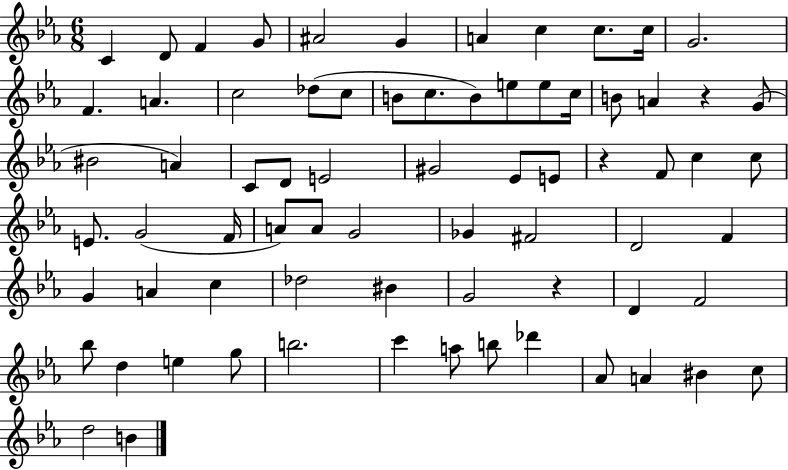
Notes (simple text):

C4/q D4/e F4/q G4/e A#4/h G4/q A4/q C5/q C5/e. C5/s G4/h. F4/q. A4/q. C5/h Db5/e C5/e B4/e C5/e. B4/e E5/e E5/e C5/s B4/e A4/q R/q G4/e B#4/h A4/q C4/e D4/e E4/h G#4/h Eb4/e E4/e R/q F4/e C5/q C5/e E4/e. G4/h F4/s A4/e A4/e G4/h Gb4/q F#4/h D4/h F4/q G4/q A4/q C5/q Db5/h B#4/q G4/h R/q D4/q F4/h Bb5/e D5/q E5/q G5/e B5/h. C6/q A5/e B5/e Db6/q Ab4/e A4/q B#4/q C5/e D5/h B4/q